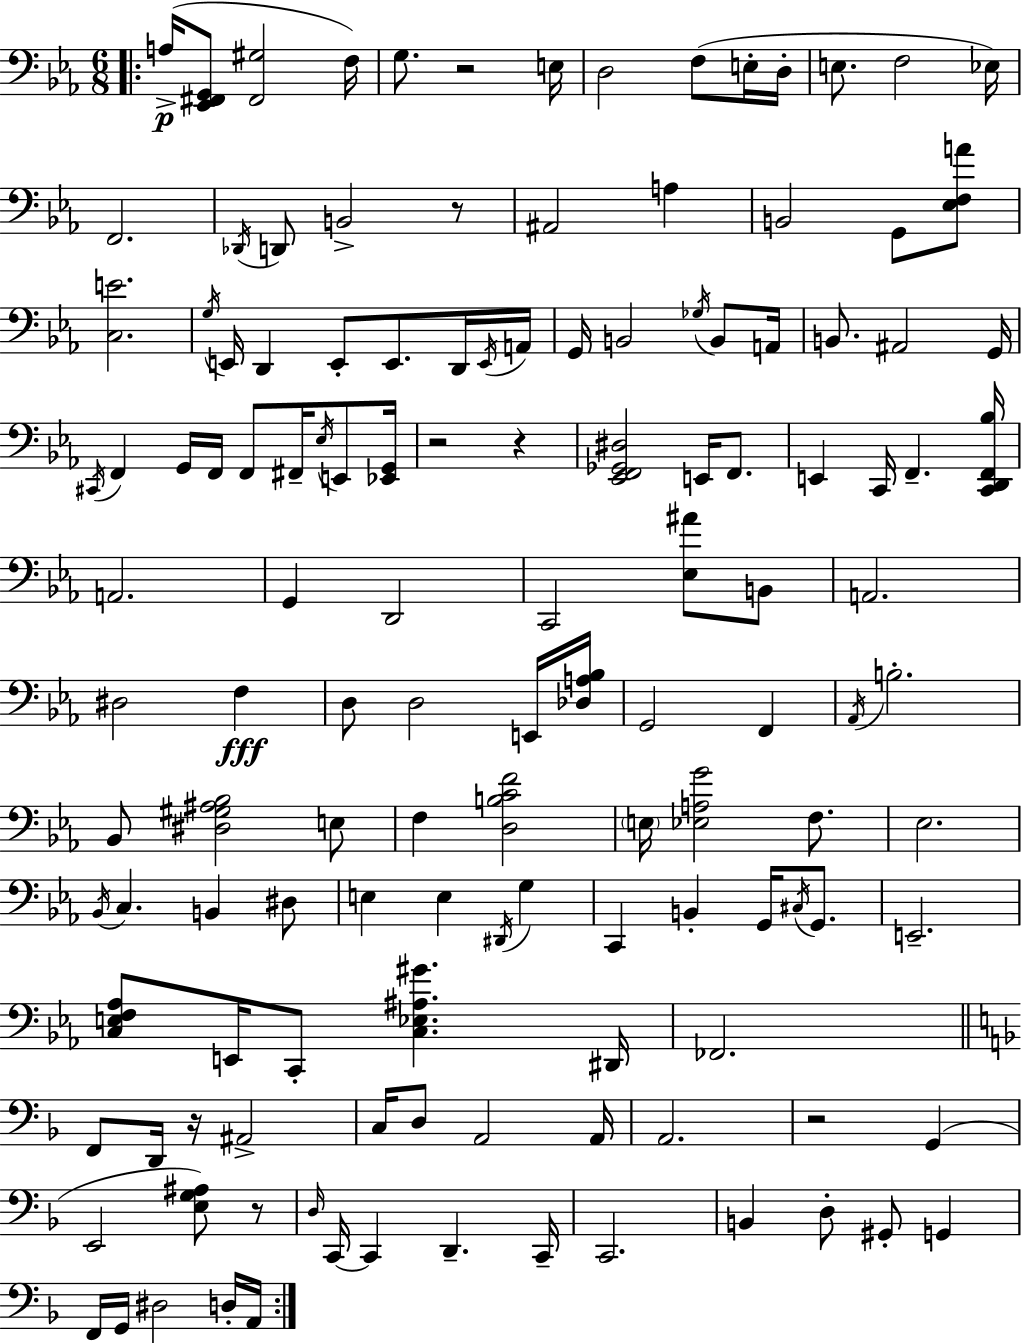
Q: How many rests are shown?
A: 7